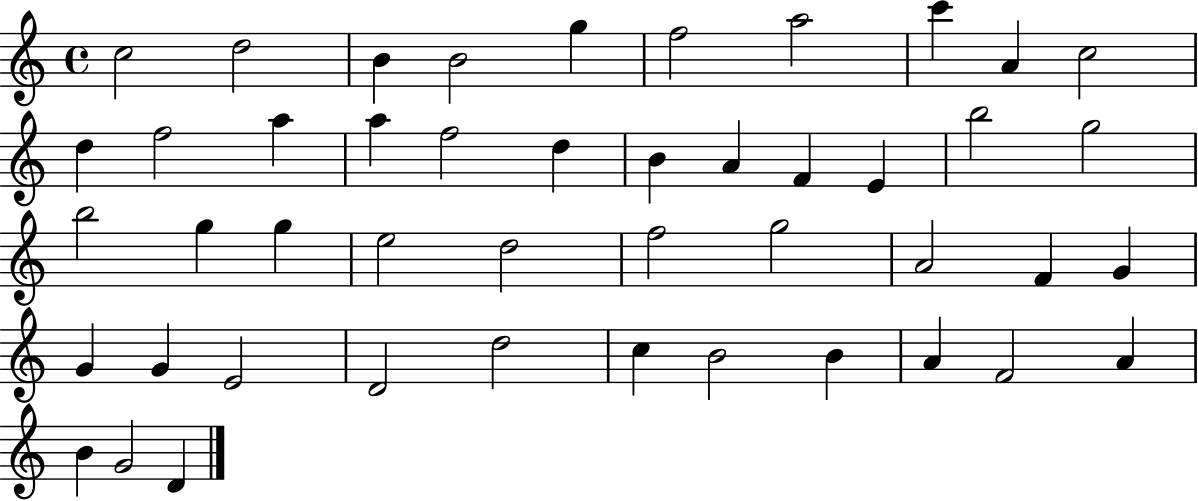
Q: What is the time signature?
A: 4/4